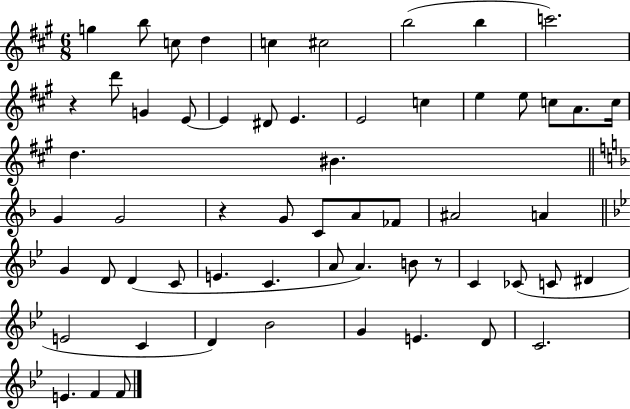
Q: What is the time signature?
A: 6/8